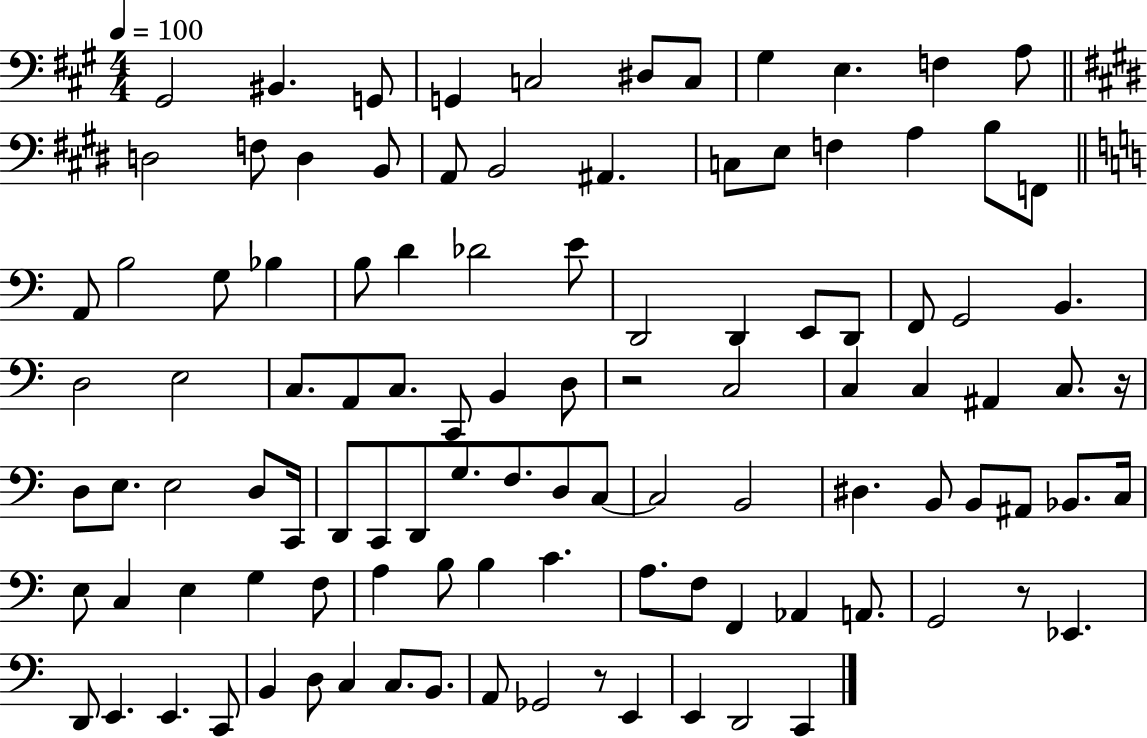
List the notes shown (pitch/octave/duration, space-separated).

G#2/h B#2/q. G2/e G2/q C3/h D#3/e C3/e G#3/q E3/q. F3/q A3/e D3/h F3/e D3/q B2/e A2/e B2/h A#2/q. C3/e E3/e F3/q A3/q B3/e F2/e A2/e B3/h G3/e Bb3/q B3/e D4/q Db4/h E4/e D2/h D2/q E2/e D2/e F2/e G2/h B2/q. D3/h E3/h C3/e. A2/e C3/e. C2/e B2/q D3/e R/h C3/h C3/q C3/q A#2/q C3/e. R/s D3/e E3/e. E3/h D3/e C2/s D2/e C2/e D2/e G3/e. F3/e. D3/e C3/e C3/h B2/h D#3/q. B2/e B2/e A#2/e Bb2/e. C3/s E3/e C3/q E3/q G3/q F3/e A3/q B3/e B3/q C4/q. A3/e. F3/e F2/q Ab2/q A2/e. G2/h R/e Eb2/q. D2/e E2/q. E2/q. C2/e B2/q D3/e C3/q C3/e. B2/e. A2/e Gb2/h R/e E2/q E2/q D2/h C2/q